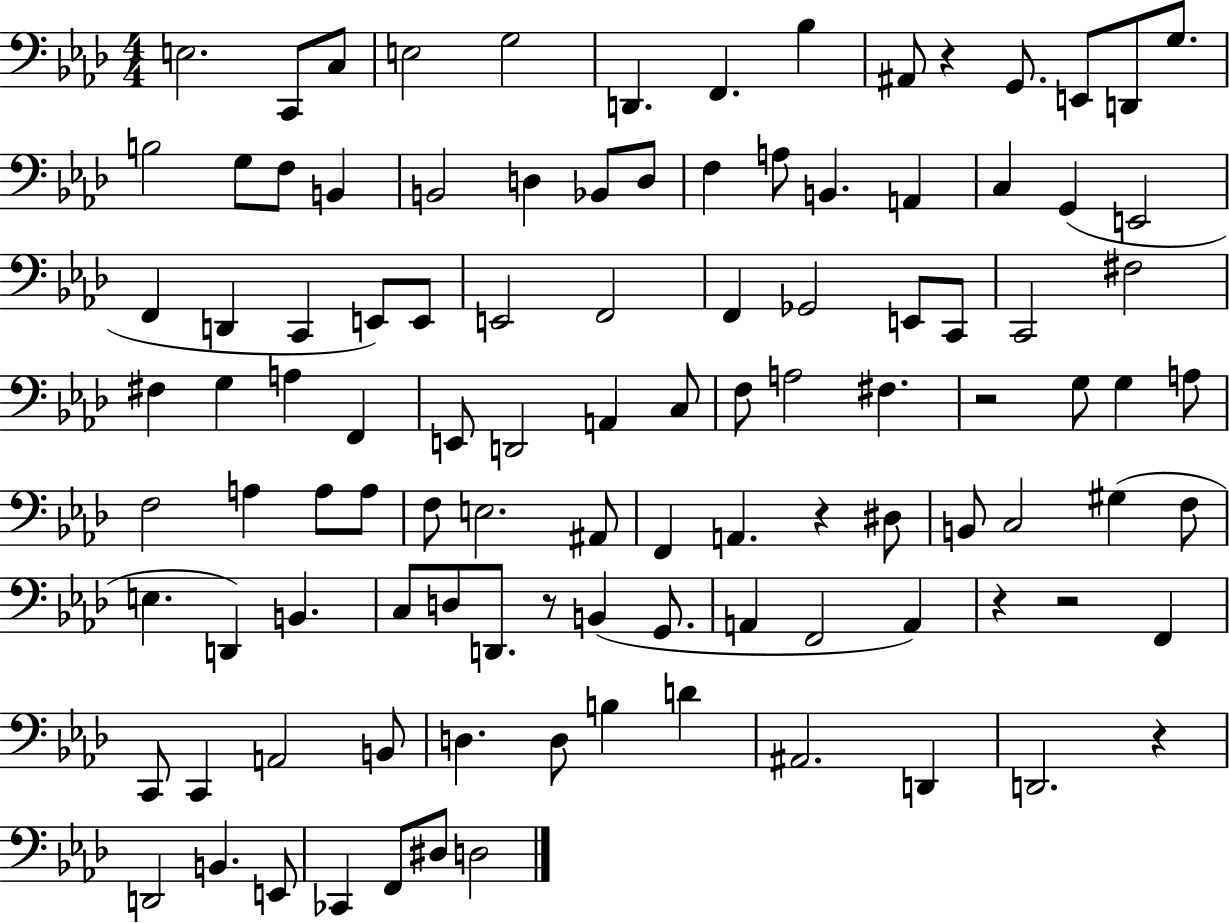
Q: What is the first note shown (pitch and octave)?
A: E3